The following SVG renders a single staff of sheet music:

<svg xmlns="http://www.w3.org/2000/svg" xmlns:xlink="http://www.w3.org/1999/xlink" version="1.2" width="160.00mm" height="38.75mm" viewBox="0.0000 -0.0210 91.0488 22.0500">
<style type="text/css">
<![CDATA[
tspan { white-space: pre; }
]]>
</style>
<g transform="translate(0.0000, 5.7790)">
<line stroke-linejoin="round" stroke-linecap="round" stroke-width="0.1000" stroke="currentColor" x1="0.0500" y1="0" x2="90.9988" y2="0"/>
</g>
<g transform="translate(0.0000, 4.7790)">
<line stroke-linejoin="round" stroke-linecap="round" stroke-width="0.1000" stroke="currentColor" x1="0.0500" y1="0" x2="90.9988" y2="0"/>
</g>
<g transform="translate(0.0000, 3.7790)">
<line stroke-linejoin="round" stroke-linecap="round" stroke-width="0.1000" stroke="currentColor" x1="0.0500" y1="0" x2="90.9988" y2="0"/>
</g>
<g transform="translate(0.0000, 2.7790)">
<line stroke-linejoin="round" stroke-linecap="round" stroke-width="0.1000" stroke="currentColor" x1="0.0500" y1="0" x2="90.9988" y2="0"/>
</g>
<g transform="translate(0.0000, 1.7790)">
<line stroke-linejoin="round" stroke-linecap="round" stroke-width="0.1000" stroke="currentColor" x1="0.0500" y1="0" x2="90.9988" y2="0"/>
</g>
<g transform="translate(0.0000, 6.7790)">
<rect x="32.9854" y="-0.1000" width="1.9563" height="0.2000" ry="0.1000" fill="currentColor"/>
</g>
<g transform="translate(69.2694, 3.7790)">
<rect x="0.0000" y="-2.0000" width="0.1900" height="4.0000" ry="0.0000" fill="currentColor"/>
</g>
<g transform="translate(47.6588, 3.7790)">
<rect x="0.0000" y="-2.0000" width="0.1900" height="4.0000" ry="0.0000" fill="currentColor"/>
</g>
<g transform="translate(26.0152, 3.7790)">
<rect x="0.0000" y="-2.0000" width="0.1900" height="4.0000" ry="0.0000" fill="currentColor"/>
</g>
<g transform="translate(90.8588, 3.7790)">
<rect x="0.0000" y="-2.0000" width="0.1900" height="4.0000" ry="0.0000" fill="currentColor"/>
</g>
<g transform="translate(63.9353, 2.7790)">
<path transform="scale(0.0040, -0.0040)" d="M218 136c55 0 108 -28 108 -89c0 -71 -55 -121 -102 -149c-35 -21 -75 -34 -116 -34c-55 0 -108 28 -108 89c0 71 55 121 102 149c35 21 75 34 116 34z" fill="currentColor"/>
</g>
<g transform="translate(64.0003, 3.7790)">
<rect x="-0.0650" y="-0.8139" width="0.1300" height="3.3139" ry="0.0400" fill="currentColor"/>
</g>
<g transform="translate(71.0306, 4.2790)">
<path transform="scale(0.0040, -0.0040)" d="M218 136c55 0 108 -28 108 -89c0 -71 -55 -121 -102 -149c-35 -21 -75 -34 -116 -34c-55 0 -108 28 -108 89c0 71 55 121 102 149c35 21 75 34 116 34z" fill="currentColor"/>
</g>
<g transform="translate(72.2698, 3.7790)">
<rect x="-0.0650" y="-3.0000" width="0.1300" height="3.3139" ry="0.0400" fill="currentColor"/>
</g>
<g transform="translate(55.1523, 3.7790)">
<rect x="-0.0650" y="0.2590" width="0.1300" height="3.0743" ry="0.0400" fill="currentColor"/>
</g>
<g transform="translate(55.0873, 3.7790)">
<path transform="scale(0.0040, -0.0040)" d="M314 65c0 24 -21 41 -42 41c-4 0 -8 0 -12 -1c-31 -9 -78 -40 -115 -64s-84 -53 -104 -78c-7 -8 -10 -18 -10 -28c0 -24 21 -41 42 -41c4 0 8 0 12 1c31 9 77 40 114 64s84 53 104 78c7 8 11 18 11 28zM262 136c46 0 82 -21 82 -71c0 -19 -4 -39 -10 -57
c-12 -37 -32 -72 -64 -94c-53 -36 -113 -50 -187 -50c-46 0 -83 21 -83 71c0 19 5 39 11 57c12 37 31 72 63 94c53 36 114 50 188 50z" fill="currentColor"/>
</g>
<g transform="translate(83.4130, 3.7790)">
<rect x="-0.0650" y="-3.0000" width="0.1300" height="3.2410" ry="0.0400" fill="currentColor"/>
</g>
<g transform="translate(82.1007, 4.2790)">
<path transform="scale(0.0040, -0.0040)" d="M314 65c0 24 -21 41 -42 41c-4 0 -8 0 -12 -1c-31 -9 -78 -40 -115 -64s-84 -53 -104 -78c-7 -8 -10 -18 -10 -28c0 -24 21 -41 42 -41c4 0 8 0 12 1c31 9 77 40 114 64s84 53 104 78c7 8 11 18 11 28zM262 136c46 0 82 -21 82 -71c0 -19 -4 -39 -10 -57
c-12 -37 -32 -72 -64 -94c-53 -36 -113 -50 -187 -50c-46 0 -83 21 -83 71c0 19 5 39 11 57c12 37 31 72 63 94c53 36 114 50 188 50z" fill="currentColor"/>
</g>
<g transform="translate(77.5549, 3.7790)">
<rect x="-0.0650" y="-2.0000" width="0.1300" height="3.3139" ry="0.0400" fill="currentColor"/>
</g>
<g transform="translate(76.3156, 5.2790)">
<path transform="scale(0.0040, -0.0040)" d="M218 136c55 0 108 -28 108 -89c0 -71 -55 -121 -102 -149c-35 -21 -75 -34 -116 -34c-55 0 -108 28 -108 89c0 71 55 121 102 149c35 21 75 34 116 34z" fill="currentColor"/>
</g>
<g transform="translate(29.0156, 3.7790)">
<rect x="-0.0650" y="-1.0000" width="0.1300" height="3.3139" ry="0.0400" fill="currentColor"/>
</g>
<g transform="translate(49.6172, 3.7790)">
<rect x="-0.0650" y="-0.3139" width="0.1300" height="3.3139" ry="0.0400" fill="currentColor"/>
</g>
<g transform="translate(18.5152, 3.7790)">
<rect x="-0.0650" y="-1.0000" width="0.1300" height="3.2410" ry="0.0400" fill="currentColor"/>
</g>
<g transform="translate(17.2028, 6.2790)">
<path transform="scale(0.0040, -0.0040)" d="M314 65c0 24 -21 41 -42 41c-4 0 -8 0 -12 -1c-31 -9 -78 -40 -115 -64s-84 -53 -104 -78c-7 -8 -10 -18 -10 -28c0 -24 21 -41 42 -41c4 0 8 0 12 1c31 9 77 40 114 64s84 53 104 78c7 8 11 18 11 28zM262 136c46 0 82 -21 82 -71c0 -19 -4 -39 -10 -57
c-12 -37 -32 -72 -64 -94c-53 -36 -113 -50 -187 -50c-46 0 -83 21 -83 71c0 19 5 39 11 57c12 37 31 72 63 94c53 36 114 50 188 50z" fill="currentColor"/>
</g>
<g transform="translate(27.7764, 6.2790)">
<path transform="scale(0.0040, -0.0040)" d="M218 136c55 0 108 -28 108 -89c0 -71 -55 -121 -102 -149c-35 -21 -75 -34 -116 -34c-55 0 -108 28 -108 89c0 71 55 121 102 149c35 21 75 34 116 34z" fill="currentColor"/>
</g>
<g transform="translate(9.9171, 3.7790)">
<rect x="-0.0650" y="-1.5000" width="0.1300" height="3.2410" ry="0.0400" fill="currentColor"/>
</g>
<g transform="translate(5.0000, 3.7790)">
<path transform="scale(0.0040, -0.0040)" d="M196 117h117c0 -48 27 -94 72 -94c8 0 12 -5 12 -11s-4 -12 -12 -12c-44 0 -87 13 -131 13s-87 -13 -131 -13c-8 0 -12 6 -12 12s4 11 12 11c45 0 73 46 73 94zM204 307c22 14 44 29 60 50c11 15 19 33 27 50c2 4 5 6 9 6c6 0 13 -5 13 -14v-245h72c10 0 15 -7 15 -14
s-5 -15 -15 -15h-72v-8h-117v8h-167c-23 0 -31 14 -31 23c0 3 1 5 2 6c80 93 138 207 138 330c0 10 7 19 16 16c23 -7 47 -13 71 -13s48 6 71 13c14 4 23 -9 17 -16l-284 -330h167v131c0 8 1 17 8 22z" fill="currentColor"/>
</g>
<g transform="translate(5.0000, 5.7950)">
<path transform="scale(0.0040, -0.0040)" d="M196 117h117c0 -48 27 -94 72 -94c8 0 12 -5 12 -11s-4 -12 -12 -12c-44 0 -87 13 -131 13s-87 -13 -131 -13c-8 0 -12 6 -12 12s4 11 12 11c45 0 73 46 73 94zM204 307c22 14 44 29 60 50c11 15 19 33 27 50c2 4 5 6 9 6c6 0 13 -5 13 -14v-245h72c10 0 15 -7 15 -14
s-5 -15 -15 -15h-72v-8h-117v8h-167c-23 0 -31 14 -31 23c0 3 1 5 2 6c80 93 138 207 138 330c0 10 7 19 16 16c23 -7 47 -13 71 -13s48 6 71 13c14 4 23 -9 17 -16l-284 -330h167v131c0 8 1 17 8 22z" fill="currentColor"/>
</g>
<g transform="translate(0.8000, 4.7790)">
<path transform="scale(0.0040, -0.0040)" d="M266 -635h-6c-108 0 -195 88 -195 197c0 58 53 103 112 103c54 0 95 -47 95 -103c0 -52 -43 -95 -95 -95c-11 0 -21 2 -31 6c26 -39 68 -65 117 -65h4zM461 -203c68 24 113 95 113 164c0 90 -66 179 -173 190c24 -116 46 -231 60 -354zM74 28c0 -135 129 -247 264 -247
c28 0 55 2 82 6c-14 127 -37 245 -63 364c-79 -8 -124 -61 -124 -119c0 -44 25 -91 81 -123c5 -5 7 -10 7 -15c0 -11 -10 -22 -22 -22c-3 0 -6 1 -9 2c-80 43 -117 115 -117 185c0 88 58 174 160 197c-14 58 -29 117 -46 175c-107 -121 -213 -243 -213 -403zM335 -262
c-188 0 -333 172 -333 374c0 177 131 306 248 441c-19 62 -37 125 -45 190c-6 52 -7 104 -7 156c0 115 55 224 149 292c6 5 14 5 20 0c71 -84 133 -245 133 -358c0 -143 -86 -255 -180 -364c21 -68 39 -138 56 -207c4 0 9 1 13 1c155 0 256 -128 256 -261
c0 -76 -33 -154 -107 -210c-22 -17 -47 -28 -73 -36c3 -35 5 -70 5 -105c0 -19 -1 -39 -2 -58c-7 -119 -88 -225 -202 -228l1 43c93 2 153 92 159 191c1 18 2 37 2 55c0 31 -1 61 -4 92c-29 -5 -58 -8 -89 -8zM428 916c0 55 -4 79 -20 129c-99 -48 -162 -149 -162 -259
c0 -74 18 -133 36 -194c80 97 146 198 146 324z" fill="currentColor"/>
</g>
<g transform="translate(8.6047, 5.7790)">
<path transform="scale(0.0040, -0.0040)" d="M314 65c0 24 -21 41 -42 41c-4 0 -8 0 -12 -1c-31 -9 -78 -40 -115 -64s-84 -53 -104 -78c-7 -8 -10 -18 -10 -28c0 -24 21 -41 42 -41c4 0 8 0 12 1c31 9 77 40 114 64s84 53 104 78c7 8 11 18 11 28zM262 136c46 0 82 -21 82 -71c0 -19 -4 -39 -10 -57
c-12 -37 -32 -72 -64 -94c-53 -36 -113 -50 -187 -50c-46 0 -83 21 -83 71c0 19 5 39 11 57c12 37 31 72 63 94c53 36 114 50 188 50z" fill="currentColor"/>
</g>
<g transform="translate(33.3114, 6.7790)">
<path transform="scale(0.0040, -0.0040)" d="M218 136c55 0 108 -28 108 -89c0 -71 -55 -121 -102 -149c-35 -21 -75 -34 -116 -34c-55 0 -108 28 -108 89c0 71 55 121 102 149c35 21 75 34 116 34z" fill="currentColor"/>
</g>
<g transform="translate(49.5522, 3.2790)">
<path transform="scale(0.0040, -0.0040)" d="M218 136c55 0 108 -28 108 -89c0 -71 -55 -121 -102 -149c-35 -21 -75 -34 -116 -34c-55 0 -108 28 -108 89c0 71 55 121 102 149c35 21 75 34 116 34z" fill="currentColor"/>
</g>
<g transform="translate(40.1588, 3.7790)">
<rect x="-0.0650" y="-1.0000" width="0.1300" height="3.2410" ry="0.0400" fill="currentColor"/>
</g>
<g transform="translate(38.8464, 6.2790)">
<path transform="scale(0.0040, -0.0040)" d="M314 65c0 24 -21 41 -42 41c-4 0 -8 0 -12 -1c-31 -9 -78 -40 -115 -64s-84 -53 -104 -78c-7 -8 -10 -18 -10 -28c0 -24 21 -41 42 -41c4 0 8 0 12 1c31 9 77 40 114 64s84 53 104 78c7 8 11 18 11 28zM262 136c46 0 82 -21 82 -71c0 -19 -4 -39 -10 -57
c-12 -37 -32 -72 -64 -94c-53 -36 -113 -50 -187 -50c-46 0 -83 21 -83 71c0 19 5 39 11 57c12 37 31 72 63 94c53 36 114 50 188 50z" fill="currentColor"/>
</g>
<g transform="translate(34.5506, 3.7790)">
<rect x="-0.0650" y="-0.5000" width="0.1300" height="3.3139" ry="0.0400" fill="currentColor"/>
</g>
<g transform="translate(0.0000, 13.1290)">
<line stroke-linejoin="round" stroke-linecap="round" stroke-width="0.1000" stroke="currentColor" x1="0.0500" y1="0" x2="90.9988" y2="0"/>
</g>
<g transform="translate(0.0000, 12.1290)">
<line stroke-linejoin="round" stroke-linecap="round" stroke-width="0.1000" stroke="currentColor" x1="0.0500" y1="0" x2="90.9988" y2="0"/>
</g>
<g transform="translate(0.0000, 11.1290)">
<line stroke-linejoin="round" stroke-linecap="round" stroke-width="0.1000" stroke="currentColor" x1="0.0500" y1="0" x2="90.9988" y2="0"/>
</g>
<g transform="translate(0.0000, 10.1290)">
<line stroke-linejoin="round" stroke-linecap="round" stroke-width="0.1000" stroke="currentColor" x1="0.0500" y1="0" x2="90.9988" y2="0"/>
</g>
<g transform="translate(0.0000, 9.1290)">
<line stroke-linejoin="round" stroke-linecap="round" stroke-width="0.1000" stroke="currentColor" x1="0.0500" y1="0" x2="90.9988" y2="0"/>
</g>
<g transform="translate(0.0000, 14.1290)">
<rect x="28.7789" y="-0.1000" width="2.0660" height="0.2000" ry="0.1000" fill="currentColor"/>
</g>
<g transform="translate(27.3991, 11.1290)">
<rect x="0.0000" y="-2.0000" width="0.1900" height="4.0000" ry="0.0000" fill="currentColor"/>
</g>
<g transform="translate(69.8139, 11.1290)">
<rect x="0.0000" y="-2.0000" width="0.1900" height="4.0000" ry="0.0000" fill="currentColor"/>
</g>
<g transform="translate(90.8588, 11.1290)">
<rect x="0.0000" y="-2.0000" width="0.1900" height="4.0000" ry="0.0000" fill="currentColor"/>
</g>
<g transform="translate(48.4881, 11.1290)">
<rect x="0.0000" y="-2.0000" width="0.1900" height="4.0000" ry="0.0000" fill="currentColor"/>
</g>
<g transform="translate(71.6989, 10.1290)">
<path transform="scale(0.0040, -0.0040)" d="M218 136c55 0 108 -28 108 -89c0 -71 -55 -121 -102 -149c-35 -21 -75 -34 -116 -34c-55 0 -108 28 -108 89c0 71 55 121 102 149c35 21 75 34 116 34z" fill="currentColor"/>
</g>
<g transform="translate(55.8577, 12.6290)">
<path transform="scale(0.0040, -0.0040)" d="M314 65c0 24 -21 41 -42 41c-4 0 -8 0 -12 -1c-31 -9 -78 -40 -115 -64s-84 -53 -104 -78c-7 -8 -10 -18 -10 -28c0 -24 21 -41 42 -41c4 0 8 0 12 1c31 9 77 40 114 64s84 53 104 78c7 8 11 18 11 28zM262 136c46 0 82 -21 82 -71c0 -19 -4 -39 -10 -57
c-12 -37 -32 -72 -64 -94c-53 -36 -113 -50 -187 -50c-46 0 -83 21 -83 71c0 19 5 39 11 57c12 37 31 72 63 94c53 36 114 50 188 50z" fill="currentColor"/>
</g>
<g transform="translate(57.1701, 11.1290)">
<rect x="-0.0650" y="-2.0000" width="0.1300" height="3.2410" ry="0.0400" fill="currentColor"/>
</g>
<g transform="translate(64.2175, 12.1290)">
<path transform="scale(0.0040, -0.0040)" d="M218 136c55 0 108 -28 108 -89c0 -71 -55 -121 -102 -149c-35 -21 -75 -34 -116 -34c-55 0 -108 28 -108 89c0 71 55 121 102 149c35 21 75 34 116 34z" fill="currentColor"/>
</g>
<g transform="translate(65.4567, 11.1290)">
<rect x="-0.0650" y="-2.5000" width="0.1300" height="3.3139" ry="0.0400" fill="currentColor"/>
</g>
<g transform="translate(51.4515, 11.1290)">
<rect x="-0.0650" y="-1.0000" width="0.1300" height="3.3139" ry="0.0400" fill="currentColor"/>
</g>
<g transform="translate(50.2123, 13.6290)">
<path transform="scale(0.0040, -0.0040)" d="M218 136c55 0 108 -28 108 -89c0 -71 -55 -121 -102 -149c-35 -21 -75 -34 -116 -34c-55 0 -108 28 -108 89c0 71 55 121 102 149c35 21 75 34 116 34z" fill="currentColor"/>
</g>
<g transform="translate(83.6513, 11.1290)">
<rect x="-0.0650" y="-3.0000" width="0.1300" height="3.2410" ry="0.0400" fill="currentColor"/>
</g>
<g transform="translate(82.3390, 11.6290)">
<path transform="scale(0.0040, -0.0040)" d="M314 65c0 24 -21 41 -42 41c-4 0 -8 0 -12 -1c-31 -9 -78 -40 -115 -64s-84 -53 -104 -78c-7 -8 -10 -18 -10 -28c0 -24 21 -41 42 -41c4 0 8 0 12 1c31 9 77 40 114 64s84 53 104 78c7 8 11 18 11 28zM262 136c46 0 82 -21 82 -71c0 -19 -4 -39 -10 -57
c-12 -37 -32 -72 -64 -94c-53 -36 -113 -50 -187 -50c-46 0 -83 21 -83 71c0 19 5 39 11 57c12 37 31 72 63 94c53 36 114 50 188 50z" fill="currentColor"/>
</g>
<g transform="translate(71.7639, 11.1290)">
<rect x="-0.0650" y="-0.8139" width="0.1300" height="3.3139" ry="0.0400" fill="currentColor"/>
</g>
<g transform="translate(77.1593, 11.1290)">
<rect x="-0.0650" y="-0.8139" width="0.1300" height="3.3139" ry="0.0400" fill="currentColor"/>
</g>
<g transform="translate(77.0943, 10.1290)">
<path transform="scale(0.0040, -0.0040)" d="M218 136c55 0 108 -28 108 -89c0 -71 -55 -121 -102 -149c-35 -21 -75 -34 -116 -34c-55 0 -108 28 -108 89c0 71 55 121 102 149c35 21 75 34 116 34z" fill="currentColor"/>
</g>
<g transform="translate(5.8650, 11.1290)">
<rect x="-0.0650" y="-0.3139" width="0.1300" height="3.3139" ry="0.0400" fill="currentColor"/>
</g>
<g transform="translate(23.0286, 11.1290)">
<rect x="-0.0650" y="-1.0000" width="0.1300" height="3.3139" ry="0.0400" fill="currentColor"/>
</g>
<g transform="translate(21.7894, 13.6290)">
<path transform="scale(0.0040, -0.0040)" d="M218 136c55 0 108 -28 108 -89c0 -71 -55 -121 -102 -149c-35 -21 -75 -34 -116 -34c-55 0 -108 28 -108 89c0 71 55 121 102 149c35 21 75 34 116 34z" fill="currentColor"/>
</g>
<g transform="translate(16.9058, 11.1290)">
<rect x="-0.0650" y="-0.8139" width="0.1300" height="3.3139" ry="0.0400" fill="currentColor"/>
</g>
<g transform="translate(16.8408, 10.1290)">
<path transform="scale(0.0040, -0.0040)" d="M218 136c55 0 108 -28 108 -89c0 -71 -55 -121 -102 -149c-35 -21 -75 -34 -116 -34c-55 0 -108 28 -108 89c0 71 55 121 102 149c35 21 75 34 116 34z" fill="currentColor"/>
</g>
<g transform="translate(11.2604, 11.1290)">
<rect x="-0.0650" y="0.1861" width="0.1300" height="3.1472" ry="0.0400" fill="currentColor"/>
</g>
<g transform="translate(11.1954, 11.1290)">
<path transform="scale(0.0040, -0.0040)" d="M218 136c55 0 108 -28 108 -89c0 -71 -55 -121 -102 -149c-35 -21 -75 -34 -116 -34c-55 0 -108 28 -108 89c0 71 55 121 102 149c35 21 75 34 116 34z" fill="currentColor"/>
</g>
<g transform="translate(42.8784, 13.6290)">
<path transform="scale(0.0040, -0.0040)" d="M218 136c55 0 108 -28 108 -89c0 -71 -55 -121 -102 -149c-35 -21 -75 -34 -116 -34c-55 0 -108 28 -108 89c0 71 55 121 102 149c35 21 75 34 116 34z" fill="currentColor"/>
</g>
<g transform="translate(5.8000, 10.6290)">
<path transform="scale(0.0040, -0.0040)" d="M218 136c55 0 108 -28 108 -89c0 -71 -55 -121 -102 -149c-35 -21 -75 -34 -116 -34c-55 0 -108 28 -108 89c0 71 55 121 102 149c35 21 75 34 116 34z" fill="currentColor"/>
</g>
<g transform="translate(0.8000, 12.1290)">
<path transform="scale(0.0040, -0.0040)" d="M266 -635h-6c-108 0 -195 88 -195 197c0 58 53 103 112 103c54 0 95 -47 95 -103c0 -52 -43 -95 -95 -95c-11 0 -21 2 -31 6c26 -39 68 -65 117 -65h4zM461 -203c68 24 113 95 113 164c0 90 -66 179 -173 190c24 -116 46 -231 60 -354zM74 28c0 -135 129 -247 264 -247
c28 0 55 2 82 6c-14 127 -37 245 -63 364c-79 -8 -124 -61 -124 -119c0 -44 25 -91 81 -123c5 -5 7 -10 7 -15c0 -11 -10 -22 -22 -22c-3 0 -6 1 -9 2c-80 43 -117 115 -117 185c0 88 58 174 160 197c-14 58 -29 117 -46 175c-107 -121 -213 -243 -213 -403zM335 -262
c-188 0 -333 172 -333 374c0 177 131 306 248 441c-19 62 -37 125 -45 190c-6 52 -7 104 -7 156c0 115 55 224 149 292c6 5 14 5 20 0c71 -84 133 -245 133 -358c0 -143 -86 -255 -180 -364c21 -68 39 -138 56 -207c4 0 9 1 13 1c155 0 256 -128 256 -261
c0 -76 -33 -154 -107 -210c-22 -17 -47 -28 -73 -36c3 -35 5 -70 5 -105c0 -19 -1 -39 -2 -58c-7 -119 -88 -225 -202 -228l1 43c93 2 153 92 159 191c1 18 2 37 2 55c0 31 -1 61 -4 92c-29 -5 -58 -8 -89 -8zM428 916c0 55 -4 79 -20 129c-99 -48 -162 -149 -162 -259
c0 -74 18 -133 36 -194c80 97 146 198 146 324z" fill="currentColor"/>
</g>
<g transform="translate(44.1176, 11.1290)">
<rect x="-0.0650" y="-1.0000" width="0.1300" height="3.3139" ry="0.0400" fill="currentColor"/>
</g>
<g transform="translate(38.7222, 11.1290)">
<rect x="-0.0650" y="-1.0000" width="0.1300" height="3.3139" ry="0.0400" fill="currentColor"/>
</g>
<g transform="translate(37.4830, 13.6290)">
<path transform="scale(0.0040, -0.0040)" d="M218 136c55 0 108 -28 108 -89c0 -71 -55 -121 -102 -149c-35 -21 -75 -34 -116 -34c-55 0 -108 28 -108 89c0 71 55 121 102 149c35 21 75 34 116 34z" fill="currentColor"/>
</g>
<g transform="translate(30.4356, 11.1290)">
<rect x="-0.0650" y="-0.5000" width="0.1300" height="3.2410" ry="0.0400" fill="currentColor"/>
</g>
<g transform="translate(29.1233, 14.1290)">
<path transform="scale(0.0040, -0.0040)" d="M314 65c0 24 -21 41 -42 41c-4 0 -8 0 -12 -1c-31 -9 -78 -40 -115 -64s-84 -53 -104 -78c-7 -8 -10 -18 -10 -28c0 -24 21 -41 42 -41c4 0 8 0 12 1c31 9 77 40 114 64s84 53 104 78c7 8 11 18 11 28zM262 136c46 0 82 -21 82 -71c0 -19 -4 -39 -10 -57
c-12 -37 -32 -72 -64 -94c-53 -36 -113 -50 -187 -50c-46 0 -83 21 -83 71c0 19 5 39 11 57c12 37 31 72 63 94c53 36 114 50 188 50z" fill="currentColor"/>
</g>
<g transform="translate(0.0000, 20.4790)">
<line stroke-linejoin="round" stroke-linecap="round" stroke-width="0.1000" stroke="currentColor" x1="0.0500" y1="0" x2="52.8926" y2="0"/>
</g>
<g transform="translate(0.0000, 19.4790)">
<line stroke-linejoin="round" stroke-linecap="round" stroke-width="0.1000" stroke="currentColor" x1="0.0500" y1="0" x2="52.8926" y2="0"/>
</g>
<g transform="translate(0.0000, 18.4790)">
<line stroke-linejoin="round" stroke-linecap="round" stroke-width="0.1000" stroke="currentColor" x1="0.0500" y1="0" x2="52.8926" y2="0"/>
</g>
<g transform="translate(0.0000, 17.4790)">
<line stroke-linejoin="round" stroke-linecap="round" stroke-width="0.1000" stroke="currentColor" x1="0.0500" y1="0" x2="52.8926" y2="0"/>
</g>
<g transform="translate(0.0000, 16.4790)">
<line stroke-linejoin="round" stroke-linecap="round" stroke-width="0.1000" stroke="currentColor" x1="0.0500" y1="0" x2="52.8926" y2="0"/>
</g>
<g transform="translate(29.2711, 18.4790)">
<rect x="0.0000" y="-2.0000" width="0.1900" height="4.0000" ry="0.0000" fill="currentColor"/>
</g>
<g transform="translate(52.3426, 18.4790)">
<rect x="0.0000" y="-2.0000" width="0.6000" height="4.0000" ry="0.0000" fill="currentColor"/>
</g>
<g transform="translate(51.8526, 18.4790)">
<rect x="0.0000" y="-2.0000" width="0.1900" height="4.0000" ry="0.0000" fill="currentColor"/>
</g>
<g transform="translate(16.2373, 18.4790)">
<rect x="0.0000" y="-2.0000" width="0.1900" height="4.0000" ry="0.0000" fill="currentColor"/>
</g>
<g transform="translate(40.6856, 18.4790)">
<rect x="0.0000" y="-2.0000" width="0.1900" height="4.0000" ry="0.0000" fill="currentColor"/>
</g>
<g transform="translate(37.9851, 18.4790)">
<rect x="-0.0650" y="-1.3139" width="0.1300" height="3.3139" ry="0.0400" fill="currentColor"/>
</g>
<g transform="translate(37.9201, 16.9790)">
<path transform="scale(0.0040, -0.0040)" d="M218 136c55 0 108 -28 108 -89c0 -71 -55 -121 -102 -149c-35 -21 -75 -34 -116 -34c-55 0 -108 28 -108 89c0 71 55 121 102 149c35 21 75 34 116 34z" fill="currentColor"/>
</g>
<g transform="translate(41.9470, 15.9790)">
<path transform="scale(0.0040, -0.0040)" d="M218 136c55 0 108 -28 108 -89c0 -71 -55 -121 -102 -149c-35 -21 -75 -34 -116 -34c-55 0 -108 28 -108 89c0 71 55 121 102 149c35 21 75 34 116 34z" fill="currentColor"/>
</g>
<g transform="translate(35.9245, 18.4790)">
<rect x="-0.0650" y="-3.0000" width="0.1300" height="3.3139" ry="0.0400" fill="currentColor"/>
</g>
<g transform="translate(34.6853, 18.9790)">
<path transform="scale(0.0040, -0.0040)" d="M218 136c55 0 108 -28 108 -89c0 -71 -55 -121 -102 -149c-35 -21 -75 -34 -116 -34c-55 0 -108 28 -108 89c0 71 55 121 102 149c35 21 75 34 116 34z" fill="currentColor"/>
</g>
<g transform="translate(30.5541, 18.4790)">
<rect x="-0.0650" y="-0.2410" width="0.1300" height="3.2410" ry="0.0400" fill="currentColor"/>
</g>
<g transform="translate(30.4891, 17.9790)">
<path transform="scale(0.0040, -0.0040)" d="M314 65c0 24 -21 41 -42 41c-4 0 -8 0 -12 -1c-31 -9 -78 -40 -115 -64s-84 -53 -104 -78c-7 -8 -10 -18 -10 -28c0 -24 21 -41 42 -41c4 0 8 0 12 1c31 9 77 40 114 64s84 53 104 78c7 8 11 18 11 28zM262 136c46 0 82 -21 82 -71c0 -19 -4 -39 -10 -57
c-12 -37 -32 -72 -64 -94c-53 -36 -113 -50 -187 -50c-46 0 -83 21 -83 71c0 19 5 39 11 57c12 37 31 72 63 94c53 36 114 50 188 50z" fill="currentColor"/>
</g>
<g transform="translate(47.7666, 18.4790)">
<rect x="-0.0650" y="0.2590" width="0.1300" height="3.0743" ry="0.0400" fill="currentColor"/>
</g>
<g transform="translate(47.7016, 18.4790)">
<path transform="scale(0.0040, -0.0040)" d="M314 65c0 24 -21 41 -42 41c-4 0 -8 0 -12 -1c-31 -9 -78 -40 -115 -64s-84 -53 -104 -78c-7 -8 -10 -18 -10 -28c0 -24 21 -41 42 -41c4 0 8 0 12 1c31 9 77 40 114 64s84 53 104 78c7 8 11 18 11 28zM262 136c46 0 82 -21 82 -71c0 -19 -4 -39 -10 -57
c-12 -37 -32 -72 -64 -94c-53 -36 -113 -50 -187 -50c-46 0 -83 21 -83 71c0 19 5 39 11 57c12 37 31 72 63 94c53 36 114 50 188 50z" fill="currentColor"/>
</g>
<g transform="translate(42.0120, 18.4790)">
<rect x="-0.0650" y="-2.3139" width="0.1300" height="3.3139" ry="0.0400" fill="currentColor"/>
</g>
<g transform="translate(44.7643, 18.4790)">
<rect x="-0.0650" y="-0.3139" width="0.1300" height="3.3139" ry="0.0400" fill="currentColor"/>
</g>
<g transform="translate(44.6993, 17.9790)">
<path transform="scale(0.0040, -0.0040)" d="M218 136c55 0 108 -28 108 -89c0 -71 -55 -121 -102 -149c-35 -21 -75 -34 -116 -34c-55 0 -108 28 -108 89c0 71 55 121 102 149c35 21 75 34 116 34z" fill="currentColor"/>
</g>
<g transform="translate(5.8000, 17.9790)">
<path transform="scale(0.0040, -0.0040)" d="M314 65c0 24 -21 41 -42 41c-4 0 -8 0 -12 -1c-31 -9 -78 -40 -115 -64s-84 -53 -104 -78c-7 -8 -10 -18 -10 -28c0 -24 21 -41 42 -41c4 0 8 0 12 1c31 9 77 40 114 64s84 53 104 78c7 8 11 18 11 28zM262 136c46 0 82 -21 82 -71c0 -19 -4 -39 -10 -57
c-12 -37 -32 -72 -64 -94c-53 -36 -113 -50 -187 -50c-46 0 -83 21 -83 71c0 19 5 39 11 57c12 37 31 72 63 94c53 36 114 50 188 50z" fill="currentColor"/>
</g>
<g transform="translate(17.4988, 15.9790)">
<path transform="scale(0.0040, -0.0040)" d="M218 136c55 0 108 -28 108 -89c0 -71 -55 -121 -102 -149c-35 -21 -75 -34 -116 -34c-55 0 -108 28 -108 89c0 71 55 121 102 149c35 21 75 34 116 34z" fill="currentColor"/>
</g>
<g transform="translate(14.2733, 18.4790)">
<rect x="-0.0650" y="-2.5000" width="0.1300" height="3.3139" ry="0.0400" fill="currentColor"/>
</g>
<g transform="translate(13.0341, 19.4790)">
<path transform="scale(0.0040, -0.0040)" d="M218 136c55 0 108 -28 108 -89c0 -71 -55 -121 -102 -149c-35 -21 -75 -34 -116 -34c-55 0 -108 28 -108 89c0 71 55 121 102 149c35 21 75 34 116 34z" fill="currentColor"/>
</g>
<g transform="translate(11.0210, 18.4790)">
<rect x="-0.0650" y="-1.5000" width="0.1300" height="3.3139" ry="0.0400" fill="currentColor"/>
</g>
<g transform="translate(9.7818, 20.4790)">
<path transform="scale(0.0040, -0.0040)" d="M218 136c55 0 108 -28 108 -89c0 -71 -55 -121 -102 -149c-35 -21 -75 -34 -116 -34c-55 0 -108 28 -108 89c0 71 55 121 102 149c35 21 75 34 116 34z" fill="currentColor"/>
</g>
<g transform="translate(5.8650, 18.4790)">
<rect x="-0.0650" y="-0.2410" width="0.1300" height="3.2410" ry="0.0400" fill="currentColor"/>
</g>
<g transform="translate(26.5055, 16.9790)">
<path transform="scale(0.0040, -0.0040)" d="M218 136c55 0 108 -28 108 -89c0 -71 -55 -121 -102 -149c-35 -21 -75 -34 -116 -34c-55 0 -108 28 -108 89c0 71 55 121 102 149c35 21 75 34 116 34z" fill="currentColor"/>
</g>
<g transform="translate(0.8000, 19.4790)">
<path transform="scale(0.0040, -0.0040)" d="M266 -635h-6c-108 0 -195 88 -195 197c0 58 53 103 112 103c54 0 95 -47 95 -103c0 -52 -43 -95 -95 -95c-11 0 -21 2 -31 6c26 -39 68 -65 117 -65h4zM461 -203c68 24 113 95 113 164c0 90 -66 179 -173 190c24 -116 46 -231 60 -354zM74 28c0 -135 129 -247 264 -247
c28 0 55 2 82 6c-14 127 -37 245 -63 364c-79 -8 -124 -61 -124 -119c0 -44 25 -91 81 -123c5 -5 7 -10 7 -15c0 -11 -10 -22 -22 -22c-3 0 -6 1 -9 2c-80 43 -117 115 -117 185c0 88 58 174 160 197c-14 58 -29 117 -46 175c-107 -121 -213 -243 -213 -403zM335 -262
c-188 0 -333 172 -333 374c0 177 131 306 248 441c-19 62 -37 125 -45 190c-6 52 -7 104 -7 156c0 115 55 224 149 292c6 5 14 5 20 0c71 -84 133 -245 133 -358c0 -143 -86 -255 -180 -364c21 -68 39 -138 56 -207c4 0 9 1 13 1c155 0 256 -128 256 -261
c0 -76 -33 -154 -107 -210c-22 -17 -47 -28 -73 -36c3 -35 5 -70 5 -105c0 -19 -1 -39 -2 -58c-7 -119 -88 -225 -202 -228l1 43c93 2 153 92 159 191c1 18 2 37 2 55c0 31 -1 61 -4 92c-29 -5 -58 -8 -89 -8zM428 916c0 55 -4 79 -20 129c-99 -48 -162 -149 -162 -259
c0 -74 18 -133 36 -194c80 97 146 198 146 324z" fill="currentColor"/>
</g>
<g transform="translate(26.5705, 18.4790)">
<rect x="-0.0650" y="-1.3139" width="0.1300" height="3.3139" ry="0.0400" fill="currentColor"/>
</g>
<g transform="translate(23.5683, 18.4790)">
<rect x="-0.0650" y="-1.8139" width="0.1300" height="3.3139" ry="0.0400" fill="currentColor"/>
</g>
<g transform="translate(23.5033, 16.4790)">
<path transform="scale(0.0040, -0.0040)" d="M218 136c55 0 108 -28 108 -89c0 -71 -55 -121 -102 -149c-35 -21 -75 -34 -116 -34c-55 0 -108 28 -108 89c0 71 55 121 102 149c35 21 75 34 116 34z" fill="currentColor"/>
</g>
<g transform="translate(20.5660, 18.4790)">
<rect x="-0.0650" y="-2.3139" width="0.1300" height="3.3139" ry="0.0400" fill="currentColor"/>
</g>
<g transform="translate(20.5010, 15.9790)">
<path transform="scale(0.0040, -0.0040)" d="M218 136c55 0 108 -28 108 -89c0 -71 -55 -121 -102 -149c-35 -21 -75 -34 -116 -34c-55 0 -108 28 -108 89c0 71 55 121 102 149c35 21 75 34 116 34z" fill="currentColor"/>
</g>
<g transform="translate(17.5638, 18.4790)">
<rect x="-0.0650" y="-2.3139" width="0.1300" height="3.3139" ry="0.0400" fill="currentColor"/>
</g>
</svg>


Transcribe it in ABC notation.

X:1
T:
M:4/4
L:1/8
K:C
E4 D4 | D2 C2 D4 | c2 B4 d2 | A2 F2 A4 |
c2 B2 d2 D2 | C4 D2 D2 | D2 F4 G2 | d2 d2 A4 |
c4 E2 G2 | g2 g2 f2 e2 | c4 A2 e2 | g2 c2 B4 |]